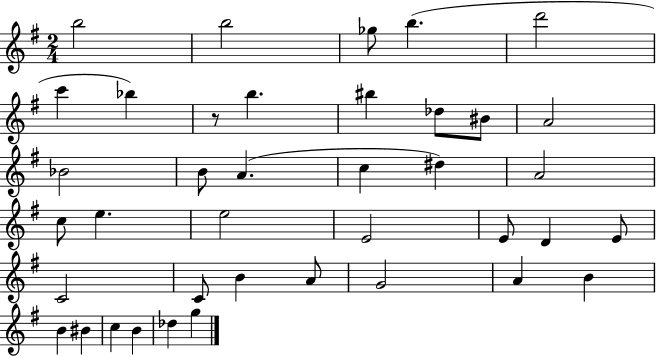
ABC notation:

X:1
T:
M:2/4
L:1/8
K:G
b4 | b4 | _g (b3 | d'4 |
c'2 _b2) | z b3 | ^b2 _d ^B | A4 |
_B4 | B (A3 | c2 ^d2) | A4 |
c e3 | e4 | E4 | E D2 E |
C4 | C B2 A | G4 | A2 B2 |
B2 ^B2 | c2 B2 | _d2 g2 |]